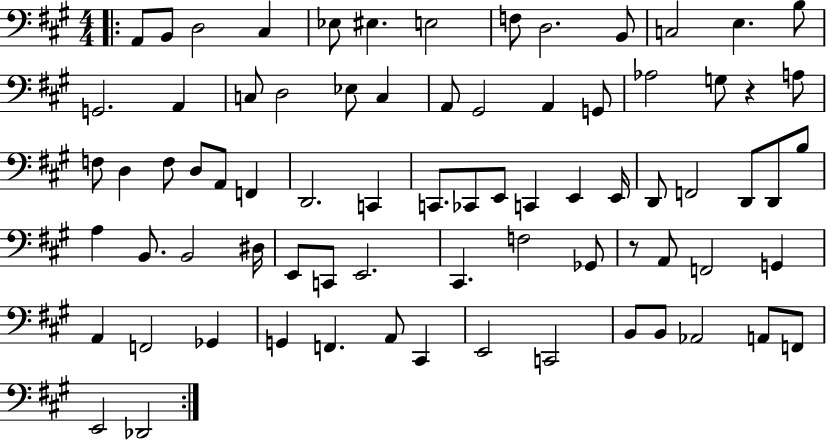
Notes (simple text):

A2/e B2/e D3/h C#3/q Eb3/e E#3/q. E3/h F3/e D3/h. B2/e C3/h E3/q. B3/e G2/h. A2/q C3/e D3/h Eb3/e C3/q A2/e G#2/h A2/q G2/e Ab3/h G3/e R/q A3/e F3/e D3/q F3/e D3/e A2/e F2/q D2/h. C2/q C2/e. Cb2/e E2/e C2/q E2/q E2/s D2/e F2/h D2/e D2/e B3/e A3/q B2/e. B2/h D#3/s E2/e C2/e E2/h. C#2/q. F3/h Gb2/e R/e A2/e F2/h G2/q A2/q F2/h Gb2/q G2/q F2/q. A2/e C#2/q E2/h C2/h B2/e B2/e Ab2/h A2/e F2/e E2/h Db2/h